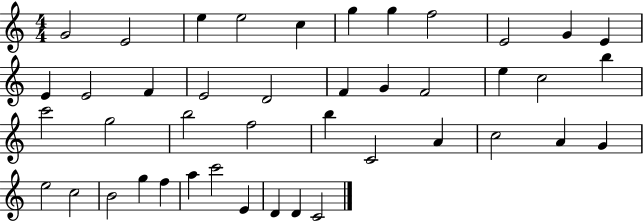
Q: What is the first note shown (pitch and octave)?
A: G4